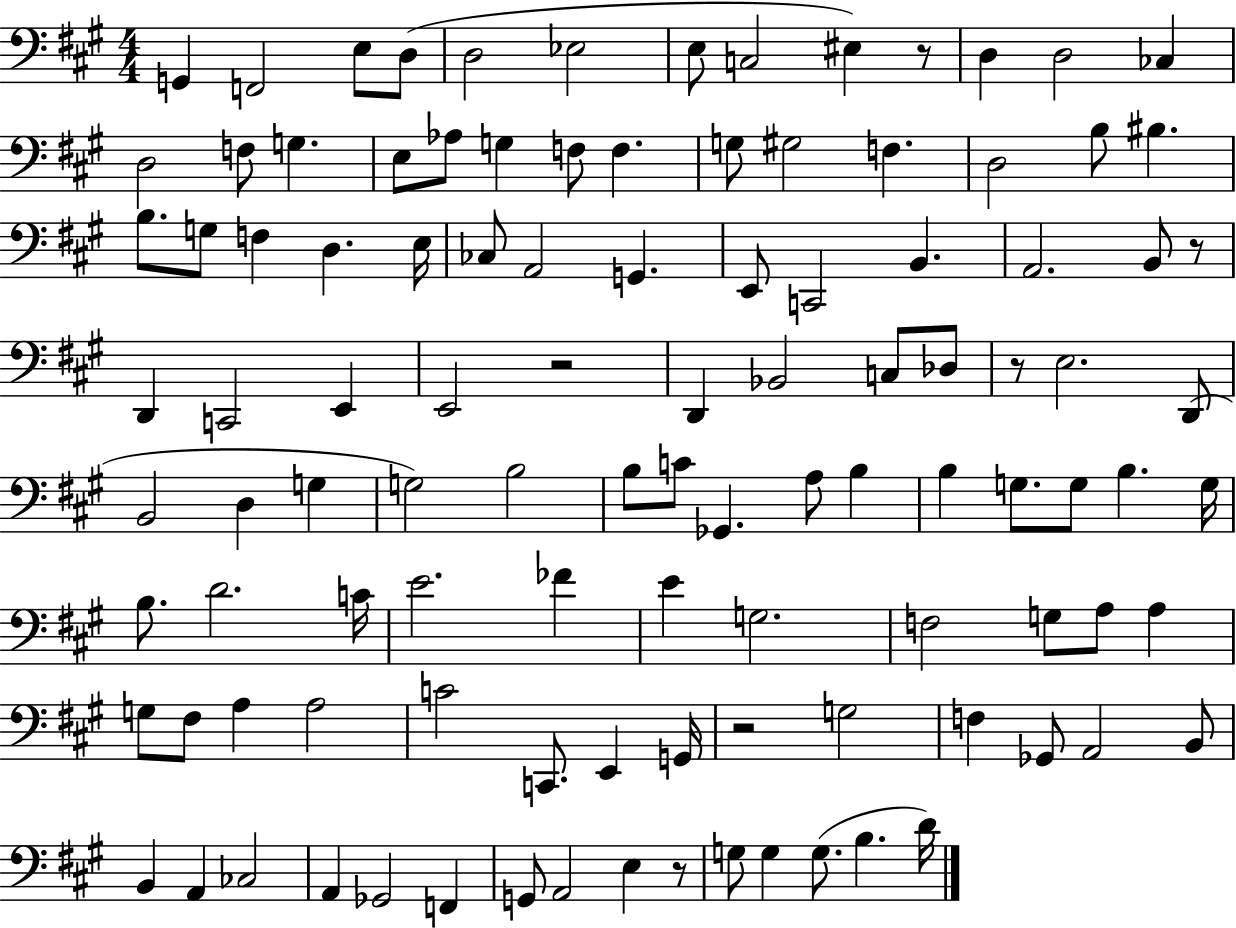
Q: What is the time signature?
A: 4/4